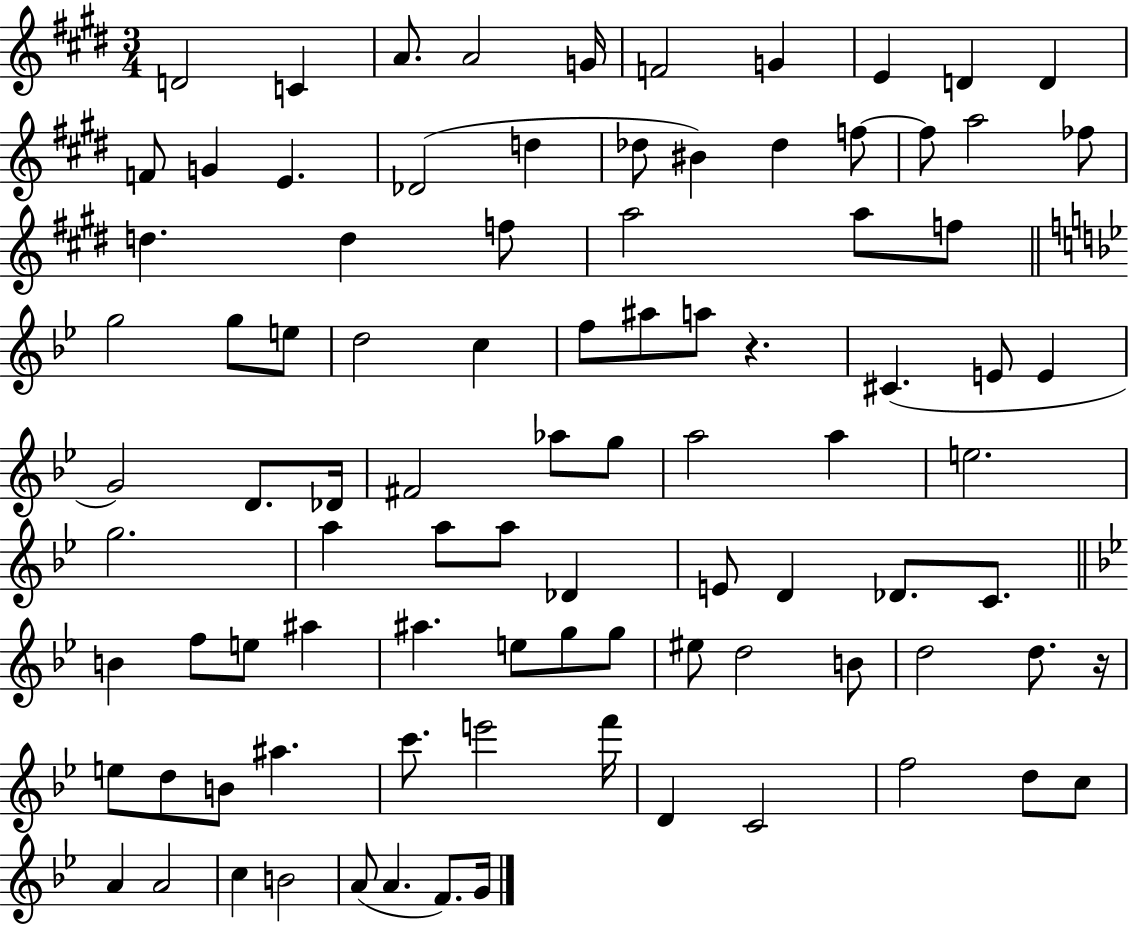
D4/h C4/q A4/e. A4/h G4/s F4/h G4/q E4/q D4/q D4/q F4/e G4/q E4/q. Db4/h D5/q Db5/e B#4/q Db5/q F5/e F5/e A5/h Fb5/e D5/q. D5/q F5/e A5/h A5/e F5/e G5/h G5/e E5/e D5/h C5/q F5/e A#5/e A5/e R/q. C#4/q. E4/e E4/q G4/h D4/e. Db4/s F#4/h Ab5/e G5/e A5/h A5/q E5/h. G5/h. A5/q A5/e A5/e Db4/q E4/e D4/q Db4/e. C4/e. B4/q F5/e E5/e A#5/q A#5/q. E5/e G5/e G5/e E#5/e D5/h B4/e D5/h D5/e. R/s E5/e D5/e B4/e A#5/q. C6/e. E6/h F6/s D4/q C4/h F5/h D5/e C5/e A4/q A4/h C5/q B4/h A4/e A4/q. F4/e. G4/s